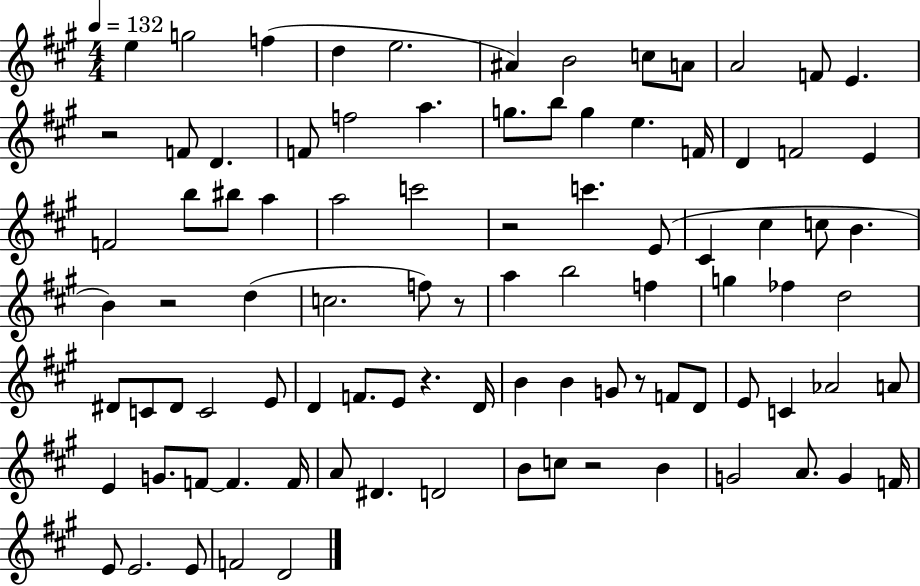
{
  \clef treble
  \numericTimeSignature
  \time 4/4
  \key a \major
  \tempo 4 = 132
  e''4 g''2 f''4( | d''4 e''2. | ais'4) b'2 c''8 a'8 | a'2 f'8 e'4. | \break r2 f'8 d'4. | f'8 f''2 a''4. | g''8. b''8 g''4 e''4. f'16 | d'4 f'2 e'4 | \break f'2 b''8 bis''8 a''4 | a''2 c'''2 | r2 c'''4. e'8( | cis'4 cis''4 c''8 b'4. | \break b'4) r2 d''4( | c''2. f''8) r8 | a''4 b''2 f''4 | g''4 fes''4 d''2 | \break dis'8 c'8 dis'8 c'2 e'8 | d'4 f'8. e'8 r4. d'16 | b'4 b'4 g'8 r8 f'8 d'8 | e'8 c'4 aes'2 a'8 | \break e'4 g'8. f'8~ f'4. f'16 | a'8 dis'4. d'2 | b'8 c''8 r2 b'4 | g'2 a'8. g'4 f'16 | \break e'8 e'2. e'8 | f'2 d'2 | \bar "|."
}